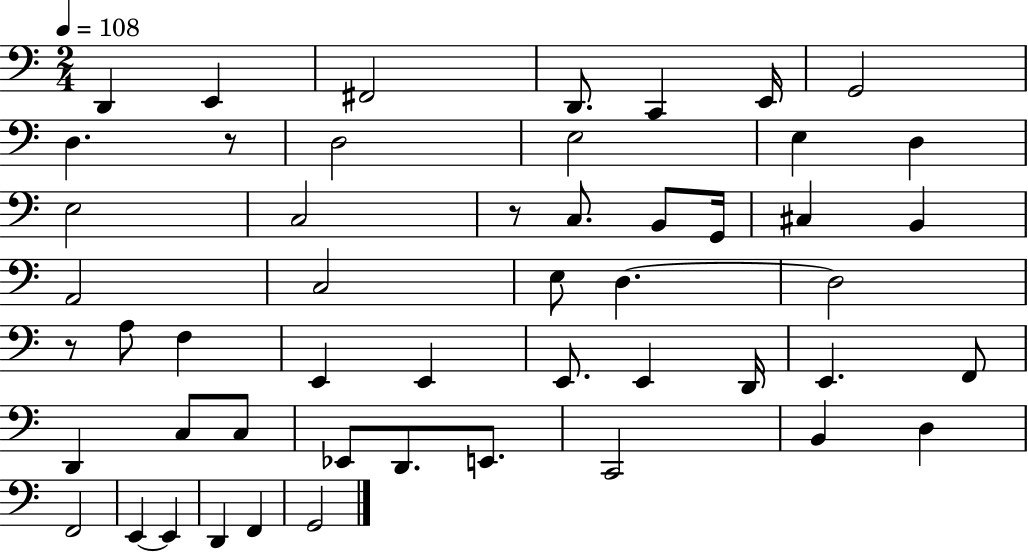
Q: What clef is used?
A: bass